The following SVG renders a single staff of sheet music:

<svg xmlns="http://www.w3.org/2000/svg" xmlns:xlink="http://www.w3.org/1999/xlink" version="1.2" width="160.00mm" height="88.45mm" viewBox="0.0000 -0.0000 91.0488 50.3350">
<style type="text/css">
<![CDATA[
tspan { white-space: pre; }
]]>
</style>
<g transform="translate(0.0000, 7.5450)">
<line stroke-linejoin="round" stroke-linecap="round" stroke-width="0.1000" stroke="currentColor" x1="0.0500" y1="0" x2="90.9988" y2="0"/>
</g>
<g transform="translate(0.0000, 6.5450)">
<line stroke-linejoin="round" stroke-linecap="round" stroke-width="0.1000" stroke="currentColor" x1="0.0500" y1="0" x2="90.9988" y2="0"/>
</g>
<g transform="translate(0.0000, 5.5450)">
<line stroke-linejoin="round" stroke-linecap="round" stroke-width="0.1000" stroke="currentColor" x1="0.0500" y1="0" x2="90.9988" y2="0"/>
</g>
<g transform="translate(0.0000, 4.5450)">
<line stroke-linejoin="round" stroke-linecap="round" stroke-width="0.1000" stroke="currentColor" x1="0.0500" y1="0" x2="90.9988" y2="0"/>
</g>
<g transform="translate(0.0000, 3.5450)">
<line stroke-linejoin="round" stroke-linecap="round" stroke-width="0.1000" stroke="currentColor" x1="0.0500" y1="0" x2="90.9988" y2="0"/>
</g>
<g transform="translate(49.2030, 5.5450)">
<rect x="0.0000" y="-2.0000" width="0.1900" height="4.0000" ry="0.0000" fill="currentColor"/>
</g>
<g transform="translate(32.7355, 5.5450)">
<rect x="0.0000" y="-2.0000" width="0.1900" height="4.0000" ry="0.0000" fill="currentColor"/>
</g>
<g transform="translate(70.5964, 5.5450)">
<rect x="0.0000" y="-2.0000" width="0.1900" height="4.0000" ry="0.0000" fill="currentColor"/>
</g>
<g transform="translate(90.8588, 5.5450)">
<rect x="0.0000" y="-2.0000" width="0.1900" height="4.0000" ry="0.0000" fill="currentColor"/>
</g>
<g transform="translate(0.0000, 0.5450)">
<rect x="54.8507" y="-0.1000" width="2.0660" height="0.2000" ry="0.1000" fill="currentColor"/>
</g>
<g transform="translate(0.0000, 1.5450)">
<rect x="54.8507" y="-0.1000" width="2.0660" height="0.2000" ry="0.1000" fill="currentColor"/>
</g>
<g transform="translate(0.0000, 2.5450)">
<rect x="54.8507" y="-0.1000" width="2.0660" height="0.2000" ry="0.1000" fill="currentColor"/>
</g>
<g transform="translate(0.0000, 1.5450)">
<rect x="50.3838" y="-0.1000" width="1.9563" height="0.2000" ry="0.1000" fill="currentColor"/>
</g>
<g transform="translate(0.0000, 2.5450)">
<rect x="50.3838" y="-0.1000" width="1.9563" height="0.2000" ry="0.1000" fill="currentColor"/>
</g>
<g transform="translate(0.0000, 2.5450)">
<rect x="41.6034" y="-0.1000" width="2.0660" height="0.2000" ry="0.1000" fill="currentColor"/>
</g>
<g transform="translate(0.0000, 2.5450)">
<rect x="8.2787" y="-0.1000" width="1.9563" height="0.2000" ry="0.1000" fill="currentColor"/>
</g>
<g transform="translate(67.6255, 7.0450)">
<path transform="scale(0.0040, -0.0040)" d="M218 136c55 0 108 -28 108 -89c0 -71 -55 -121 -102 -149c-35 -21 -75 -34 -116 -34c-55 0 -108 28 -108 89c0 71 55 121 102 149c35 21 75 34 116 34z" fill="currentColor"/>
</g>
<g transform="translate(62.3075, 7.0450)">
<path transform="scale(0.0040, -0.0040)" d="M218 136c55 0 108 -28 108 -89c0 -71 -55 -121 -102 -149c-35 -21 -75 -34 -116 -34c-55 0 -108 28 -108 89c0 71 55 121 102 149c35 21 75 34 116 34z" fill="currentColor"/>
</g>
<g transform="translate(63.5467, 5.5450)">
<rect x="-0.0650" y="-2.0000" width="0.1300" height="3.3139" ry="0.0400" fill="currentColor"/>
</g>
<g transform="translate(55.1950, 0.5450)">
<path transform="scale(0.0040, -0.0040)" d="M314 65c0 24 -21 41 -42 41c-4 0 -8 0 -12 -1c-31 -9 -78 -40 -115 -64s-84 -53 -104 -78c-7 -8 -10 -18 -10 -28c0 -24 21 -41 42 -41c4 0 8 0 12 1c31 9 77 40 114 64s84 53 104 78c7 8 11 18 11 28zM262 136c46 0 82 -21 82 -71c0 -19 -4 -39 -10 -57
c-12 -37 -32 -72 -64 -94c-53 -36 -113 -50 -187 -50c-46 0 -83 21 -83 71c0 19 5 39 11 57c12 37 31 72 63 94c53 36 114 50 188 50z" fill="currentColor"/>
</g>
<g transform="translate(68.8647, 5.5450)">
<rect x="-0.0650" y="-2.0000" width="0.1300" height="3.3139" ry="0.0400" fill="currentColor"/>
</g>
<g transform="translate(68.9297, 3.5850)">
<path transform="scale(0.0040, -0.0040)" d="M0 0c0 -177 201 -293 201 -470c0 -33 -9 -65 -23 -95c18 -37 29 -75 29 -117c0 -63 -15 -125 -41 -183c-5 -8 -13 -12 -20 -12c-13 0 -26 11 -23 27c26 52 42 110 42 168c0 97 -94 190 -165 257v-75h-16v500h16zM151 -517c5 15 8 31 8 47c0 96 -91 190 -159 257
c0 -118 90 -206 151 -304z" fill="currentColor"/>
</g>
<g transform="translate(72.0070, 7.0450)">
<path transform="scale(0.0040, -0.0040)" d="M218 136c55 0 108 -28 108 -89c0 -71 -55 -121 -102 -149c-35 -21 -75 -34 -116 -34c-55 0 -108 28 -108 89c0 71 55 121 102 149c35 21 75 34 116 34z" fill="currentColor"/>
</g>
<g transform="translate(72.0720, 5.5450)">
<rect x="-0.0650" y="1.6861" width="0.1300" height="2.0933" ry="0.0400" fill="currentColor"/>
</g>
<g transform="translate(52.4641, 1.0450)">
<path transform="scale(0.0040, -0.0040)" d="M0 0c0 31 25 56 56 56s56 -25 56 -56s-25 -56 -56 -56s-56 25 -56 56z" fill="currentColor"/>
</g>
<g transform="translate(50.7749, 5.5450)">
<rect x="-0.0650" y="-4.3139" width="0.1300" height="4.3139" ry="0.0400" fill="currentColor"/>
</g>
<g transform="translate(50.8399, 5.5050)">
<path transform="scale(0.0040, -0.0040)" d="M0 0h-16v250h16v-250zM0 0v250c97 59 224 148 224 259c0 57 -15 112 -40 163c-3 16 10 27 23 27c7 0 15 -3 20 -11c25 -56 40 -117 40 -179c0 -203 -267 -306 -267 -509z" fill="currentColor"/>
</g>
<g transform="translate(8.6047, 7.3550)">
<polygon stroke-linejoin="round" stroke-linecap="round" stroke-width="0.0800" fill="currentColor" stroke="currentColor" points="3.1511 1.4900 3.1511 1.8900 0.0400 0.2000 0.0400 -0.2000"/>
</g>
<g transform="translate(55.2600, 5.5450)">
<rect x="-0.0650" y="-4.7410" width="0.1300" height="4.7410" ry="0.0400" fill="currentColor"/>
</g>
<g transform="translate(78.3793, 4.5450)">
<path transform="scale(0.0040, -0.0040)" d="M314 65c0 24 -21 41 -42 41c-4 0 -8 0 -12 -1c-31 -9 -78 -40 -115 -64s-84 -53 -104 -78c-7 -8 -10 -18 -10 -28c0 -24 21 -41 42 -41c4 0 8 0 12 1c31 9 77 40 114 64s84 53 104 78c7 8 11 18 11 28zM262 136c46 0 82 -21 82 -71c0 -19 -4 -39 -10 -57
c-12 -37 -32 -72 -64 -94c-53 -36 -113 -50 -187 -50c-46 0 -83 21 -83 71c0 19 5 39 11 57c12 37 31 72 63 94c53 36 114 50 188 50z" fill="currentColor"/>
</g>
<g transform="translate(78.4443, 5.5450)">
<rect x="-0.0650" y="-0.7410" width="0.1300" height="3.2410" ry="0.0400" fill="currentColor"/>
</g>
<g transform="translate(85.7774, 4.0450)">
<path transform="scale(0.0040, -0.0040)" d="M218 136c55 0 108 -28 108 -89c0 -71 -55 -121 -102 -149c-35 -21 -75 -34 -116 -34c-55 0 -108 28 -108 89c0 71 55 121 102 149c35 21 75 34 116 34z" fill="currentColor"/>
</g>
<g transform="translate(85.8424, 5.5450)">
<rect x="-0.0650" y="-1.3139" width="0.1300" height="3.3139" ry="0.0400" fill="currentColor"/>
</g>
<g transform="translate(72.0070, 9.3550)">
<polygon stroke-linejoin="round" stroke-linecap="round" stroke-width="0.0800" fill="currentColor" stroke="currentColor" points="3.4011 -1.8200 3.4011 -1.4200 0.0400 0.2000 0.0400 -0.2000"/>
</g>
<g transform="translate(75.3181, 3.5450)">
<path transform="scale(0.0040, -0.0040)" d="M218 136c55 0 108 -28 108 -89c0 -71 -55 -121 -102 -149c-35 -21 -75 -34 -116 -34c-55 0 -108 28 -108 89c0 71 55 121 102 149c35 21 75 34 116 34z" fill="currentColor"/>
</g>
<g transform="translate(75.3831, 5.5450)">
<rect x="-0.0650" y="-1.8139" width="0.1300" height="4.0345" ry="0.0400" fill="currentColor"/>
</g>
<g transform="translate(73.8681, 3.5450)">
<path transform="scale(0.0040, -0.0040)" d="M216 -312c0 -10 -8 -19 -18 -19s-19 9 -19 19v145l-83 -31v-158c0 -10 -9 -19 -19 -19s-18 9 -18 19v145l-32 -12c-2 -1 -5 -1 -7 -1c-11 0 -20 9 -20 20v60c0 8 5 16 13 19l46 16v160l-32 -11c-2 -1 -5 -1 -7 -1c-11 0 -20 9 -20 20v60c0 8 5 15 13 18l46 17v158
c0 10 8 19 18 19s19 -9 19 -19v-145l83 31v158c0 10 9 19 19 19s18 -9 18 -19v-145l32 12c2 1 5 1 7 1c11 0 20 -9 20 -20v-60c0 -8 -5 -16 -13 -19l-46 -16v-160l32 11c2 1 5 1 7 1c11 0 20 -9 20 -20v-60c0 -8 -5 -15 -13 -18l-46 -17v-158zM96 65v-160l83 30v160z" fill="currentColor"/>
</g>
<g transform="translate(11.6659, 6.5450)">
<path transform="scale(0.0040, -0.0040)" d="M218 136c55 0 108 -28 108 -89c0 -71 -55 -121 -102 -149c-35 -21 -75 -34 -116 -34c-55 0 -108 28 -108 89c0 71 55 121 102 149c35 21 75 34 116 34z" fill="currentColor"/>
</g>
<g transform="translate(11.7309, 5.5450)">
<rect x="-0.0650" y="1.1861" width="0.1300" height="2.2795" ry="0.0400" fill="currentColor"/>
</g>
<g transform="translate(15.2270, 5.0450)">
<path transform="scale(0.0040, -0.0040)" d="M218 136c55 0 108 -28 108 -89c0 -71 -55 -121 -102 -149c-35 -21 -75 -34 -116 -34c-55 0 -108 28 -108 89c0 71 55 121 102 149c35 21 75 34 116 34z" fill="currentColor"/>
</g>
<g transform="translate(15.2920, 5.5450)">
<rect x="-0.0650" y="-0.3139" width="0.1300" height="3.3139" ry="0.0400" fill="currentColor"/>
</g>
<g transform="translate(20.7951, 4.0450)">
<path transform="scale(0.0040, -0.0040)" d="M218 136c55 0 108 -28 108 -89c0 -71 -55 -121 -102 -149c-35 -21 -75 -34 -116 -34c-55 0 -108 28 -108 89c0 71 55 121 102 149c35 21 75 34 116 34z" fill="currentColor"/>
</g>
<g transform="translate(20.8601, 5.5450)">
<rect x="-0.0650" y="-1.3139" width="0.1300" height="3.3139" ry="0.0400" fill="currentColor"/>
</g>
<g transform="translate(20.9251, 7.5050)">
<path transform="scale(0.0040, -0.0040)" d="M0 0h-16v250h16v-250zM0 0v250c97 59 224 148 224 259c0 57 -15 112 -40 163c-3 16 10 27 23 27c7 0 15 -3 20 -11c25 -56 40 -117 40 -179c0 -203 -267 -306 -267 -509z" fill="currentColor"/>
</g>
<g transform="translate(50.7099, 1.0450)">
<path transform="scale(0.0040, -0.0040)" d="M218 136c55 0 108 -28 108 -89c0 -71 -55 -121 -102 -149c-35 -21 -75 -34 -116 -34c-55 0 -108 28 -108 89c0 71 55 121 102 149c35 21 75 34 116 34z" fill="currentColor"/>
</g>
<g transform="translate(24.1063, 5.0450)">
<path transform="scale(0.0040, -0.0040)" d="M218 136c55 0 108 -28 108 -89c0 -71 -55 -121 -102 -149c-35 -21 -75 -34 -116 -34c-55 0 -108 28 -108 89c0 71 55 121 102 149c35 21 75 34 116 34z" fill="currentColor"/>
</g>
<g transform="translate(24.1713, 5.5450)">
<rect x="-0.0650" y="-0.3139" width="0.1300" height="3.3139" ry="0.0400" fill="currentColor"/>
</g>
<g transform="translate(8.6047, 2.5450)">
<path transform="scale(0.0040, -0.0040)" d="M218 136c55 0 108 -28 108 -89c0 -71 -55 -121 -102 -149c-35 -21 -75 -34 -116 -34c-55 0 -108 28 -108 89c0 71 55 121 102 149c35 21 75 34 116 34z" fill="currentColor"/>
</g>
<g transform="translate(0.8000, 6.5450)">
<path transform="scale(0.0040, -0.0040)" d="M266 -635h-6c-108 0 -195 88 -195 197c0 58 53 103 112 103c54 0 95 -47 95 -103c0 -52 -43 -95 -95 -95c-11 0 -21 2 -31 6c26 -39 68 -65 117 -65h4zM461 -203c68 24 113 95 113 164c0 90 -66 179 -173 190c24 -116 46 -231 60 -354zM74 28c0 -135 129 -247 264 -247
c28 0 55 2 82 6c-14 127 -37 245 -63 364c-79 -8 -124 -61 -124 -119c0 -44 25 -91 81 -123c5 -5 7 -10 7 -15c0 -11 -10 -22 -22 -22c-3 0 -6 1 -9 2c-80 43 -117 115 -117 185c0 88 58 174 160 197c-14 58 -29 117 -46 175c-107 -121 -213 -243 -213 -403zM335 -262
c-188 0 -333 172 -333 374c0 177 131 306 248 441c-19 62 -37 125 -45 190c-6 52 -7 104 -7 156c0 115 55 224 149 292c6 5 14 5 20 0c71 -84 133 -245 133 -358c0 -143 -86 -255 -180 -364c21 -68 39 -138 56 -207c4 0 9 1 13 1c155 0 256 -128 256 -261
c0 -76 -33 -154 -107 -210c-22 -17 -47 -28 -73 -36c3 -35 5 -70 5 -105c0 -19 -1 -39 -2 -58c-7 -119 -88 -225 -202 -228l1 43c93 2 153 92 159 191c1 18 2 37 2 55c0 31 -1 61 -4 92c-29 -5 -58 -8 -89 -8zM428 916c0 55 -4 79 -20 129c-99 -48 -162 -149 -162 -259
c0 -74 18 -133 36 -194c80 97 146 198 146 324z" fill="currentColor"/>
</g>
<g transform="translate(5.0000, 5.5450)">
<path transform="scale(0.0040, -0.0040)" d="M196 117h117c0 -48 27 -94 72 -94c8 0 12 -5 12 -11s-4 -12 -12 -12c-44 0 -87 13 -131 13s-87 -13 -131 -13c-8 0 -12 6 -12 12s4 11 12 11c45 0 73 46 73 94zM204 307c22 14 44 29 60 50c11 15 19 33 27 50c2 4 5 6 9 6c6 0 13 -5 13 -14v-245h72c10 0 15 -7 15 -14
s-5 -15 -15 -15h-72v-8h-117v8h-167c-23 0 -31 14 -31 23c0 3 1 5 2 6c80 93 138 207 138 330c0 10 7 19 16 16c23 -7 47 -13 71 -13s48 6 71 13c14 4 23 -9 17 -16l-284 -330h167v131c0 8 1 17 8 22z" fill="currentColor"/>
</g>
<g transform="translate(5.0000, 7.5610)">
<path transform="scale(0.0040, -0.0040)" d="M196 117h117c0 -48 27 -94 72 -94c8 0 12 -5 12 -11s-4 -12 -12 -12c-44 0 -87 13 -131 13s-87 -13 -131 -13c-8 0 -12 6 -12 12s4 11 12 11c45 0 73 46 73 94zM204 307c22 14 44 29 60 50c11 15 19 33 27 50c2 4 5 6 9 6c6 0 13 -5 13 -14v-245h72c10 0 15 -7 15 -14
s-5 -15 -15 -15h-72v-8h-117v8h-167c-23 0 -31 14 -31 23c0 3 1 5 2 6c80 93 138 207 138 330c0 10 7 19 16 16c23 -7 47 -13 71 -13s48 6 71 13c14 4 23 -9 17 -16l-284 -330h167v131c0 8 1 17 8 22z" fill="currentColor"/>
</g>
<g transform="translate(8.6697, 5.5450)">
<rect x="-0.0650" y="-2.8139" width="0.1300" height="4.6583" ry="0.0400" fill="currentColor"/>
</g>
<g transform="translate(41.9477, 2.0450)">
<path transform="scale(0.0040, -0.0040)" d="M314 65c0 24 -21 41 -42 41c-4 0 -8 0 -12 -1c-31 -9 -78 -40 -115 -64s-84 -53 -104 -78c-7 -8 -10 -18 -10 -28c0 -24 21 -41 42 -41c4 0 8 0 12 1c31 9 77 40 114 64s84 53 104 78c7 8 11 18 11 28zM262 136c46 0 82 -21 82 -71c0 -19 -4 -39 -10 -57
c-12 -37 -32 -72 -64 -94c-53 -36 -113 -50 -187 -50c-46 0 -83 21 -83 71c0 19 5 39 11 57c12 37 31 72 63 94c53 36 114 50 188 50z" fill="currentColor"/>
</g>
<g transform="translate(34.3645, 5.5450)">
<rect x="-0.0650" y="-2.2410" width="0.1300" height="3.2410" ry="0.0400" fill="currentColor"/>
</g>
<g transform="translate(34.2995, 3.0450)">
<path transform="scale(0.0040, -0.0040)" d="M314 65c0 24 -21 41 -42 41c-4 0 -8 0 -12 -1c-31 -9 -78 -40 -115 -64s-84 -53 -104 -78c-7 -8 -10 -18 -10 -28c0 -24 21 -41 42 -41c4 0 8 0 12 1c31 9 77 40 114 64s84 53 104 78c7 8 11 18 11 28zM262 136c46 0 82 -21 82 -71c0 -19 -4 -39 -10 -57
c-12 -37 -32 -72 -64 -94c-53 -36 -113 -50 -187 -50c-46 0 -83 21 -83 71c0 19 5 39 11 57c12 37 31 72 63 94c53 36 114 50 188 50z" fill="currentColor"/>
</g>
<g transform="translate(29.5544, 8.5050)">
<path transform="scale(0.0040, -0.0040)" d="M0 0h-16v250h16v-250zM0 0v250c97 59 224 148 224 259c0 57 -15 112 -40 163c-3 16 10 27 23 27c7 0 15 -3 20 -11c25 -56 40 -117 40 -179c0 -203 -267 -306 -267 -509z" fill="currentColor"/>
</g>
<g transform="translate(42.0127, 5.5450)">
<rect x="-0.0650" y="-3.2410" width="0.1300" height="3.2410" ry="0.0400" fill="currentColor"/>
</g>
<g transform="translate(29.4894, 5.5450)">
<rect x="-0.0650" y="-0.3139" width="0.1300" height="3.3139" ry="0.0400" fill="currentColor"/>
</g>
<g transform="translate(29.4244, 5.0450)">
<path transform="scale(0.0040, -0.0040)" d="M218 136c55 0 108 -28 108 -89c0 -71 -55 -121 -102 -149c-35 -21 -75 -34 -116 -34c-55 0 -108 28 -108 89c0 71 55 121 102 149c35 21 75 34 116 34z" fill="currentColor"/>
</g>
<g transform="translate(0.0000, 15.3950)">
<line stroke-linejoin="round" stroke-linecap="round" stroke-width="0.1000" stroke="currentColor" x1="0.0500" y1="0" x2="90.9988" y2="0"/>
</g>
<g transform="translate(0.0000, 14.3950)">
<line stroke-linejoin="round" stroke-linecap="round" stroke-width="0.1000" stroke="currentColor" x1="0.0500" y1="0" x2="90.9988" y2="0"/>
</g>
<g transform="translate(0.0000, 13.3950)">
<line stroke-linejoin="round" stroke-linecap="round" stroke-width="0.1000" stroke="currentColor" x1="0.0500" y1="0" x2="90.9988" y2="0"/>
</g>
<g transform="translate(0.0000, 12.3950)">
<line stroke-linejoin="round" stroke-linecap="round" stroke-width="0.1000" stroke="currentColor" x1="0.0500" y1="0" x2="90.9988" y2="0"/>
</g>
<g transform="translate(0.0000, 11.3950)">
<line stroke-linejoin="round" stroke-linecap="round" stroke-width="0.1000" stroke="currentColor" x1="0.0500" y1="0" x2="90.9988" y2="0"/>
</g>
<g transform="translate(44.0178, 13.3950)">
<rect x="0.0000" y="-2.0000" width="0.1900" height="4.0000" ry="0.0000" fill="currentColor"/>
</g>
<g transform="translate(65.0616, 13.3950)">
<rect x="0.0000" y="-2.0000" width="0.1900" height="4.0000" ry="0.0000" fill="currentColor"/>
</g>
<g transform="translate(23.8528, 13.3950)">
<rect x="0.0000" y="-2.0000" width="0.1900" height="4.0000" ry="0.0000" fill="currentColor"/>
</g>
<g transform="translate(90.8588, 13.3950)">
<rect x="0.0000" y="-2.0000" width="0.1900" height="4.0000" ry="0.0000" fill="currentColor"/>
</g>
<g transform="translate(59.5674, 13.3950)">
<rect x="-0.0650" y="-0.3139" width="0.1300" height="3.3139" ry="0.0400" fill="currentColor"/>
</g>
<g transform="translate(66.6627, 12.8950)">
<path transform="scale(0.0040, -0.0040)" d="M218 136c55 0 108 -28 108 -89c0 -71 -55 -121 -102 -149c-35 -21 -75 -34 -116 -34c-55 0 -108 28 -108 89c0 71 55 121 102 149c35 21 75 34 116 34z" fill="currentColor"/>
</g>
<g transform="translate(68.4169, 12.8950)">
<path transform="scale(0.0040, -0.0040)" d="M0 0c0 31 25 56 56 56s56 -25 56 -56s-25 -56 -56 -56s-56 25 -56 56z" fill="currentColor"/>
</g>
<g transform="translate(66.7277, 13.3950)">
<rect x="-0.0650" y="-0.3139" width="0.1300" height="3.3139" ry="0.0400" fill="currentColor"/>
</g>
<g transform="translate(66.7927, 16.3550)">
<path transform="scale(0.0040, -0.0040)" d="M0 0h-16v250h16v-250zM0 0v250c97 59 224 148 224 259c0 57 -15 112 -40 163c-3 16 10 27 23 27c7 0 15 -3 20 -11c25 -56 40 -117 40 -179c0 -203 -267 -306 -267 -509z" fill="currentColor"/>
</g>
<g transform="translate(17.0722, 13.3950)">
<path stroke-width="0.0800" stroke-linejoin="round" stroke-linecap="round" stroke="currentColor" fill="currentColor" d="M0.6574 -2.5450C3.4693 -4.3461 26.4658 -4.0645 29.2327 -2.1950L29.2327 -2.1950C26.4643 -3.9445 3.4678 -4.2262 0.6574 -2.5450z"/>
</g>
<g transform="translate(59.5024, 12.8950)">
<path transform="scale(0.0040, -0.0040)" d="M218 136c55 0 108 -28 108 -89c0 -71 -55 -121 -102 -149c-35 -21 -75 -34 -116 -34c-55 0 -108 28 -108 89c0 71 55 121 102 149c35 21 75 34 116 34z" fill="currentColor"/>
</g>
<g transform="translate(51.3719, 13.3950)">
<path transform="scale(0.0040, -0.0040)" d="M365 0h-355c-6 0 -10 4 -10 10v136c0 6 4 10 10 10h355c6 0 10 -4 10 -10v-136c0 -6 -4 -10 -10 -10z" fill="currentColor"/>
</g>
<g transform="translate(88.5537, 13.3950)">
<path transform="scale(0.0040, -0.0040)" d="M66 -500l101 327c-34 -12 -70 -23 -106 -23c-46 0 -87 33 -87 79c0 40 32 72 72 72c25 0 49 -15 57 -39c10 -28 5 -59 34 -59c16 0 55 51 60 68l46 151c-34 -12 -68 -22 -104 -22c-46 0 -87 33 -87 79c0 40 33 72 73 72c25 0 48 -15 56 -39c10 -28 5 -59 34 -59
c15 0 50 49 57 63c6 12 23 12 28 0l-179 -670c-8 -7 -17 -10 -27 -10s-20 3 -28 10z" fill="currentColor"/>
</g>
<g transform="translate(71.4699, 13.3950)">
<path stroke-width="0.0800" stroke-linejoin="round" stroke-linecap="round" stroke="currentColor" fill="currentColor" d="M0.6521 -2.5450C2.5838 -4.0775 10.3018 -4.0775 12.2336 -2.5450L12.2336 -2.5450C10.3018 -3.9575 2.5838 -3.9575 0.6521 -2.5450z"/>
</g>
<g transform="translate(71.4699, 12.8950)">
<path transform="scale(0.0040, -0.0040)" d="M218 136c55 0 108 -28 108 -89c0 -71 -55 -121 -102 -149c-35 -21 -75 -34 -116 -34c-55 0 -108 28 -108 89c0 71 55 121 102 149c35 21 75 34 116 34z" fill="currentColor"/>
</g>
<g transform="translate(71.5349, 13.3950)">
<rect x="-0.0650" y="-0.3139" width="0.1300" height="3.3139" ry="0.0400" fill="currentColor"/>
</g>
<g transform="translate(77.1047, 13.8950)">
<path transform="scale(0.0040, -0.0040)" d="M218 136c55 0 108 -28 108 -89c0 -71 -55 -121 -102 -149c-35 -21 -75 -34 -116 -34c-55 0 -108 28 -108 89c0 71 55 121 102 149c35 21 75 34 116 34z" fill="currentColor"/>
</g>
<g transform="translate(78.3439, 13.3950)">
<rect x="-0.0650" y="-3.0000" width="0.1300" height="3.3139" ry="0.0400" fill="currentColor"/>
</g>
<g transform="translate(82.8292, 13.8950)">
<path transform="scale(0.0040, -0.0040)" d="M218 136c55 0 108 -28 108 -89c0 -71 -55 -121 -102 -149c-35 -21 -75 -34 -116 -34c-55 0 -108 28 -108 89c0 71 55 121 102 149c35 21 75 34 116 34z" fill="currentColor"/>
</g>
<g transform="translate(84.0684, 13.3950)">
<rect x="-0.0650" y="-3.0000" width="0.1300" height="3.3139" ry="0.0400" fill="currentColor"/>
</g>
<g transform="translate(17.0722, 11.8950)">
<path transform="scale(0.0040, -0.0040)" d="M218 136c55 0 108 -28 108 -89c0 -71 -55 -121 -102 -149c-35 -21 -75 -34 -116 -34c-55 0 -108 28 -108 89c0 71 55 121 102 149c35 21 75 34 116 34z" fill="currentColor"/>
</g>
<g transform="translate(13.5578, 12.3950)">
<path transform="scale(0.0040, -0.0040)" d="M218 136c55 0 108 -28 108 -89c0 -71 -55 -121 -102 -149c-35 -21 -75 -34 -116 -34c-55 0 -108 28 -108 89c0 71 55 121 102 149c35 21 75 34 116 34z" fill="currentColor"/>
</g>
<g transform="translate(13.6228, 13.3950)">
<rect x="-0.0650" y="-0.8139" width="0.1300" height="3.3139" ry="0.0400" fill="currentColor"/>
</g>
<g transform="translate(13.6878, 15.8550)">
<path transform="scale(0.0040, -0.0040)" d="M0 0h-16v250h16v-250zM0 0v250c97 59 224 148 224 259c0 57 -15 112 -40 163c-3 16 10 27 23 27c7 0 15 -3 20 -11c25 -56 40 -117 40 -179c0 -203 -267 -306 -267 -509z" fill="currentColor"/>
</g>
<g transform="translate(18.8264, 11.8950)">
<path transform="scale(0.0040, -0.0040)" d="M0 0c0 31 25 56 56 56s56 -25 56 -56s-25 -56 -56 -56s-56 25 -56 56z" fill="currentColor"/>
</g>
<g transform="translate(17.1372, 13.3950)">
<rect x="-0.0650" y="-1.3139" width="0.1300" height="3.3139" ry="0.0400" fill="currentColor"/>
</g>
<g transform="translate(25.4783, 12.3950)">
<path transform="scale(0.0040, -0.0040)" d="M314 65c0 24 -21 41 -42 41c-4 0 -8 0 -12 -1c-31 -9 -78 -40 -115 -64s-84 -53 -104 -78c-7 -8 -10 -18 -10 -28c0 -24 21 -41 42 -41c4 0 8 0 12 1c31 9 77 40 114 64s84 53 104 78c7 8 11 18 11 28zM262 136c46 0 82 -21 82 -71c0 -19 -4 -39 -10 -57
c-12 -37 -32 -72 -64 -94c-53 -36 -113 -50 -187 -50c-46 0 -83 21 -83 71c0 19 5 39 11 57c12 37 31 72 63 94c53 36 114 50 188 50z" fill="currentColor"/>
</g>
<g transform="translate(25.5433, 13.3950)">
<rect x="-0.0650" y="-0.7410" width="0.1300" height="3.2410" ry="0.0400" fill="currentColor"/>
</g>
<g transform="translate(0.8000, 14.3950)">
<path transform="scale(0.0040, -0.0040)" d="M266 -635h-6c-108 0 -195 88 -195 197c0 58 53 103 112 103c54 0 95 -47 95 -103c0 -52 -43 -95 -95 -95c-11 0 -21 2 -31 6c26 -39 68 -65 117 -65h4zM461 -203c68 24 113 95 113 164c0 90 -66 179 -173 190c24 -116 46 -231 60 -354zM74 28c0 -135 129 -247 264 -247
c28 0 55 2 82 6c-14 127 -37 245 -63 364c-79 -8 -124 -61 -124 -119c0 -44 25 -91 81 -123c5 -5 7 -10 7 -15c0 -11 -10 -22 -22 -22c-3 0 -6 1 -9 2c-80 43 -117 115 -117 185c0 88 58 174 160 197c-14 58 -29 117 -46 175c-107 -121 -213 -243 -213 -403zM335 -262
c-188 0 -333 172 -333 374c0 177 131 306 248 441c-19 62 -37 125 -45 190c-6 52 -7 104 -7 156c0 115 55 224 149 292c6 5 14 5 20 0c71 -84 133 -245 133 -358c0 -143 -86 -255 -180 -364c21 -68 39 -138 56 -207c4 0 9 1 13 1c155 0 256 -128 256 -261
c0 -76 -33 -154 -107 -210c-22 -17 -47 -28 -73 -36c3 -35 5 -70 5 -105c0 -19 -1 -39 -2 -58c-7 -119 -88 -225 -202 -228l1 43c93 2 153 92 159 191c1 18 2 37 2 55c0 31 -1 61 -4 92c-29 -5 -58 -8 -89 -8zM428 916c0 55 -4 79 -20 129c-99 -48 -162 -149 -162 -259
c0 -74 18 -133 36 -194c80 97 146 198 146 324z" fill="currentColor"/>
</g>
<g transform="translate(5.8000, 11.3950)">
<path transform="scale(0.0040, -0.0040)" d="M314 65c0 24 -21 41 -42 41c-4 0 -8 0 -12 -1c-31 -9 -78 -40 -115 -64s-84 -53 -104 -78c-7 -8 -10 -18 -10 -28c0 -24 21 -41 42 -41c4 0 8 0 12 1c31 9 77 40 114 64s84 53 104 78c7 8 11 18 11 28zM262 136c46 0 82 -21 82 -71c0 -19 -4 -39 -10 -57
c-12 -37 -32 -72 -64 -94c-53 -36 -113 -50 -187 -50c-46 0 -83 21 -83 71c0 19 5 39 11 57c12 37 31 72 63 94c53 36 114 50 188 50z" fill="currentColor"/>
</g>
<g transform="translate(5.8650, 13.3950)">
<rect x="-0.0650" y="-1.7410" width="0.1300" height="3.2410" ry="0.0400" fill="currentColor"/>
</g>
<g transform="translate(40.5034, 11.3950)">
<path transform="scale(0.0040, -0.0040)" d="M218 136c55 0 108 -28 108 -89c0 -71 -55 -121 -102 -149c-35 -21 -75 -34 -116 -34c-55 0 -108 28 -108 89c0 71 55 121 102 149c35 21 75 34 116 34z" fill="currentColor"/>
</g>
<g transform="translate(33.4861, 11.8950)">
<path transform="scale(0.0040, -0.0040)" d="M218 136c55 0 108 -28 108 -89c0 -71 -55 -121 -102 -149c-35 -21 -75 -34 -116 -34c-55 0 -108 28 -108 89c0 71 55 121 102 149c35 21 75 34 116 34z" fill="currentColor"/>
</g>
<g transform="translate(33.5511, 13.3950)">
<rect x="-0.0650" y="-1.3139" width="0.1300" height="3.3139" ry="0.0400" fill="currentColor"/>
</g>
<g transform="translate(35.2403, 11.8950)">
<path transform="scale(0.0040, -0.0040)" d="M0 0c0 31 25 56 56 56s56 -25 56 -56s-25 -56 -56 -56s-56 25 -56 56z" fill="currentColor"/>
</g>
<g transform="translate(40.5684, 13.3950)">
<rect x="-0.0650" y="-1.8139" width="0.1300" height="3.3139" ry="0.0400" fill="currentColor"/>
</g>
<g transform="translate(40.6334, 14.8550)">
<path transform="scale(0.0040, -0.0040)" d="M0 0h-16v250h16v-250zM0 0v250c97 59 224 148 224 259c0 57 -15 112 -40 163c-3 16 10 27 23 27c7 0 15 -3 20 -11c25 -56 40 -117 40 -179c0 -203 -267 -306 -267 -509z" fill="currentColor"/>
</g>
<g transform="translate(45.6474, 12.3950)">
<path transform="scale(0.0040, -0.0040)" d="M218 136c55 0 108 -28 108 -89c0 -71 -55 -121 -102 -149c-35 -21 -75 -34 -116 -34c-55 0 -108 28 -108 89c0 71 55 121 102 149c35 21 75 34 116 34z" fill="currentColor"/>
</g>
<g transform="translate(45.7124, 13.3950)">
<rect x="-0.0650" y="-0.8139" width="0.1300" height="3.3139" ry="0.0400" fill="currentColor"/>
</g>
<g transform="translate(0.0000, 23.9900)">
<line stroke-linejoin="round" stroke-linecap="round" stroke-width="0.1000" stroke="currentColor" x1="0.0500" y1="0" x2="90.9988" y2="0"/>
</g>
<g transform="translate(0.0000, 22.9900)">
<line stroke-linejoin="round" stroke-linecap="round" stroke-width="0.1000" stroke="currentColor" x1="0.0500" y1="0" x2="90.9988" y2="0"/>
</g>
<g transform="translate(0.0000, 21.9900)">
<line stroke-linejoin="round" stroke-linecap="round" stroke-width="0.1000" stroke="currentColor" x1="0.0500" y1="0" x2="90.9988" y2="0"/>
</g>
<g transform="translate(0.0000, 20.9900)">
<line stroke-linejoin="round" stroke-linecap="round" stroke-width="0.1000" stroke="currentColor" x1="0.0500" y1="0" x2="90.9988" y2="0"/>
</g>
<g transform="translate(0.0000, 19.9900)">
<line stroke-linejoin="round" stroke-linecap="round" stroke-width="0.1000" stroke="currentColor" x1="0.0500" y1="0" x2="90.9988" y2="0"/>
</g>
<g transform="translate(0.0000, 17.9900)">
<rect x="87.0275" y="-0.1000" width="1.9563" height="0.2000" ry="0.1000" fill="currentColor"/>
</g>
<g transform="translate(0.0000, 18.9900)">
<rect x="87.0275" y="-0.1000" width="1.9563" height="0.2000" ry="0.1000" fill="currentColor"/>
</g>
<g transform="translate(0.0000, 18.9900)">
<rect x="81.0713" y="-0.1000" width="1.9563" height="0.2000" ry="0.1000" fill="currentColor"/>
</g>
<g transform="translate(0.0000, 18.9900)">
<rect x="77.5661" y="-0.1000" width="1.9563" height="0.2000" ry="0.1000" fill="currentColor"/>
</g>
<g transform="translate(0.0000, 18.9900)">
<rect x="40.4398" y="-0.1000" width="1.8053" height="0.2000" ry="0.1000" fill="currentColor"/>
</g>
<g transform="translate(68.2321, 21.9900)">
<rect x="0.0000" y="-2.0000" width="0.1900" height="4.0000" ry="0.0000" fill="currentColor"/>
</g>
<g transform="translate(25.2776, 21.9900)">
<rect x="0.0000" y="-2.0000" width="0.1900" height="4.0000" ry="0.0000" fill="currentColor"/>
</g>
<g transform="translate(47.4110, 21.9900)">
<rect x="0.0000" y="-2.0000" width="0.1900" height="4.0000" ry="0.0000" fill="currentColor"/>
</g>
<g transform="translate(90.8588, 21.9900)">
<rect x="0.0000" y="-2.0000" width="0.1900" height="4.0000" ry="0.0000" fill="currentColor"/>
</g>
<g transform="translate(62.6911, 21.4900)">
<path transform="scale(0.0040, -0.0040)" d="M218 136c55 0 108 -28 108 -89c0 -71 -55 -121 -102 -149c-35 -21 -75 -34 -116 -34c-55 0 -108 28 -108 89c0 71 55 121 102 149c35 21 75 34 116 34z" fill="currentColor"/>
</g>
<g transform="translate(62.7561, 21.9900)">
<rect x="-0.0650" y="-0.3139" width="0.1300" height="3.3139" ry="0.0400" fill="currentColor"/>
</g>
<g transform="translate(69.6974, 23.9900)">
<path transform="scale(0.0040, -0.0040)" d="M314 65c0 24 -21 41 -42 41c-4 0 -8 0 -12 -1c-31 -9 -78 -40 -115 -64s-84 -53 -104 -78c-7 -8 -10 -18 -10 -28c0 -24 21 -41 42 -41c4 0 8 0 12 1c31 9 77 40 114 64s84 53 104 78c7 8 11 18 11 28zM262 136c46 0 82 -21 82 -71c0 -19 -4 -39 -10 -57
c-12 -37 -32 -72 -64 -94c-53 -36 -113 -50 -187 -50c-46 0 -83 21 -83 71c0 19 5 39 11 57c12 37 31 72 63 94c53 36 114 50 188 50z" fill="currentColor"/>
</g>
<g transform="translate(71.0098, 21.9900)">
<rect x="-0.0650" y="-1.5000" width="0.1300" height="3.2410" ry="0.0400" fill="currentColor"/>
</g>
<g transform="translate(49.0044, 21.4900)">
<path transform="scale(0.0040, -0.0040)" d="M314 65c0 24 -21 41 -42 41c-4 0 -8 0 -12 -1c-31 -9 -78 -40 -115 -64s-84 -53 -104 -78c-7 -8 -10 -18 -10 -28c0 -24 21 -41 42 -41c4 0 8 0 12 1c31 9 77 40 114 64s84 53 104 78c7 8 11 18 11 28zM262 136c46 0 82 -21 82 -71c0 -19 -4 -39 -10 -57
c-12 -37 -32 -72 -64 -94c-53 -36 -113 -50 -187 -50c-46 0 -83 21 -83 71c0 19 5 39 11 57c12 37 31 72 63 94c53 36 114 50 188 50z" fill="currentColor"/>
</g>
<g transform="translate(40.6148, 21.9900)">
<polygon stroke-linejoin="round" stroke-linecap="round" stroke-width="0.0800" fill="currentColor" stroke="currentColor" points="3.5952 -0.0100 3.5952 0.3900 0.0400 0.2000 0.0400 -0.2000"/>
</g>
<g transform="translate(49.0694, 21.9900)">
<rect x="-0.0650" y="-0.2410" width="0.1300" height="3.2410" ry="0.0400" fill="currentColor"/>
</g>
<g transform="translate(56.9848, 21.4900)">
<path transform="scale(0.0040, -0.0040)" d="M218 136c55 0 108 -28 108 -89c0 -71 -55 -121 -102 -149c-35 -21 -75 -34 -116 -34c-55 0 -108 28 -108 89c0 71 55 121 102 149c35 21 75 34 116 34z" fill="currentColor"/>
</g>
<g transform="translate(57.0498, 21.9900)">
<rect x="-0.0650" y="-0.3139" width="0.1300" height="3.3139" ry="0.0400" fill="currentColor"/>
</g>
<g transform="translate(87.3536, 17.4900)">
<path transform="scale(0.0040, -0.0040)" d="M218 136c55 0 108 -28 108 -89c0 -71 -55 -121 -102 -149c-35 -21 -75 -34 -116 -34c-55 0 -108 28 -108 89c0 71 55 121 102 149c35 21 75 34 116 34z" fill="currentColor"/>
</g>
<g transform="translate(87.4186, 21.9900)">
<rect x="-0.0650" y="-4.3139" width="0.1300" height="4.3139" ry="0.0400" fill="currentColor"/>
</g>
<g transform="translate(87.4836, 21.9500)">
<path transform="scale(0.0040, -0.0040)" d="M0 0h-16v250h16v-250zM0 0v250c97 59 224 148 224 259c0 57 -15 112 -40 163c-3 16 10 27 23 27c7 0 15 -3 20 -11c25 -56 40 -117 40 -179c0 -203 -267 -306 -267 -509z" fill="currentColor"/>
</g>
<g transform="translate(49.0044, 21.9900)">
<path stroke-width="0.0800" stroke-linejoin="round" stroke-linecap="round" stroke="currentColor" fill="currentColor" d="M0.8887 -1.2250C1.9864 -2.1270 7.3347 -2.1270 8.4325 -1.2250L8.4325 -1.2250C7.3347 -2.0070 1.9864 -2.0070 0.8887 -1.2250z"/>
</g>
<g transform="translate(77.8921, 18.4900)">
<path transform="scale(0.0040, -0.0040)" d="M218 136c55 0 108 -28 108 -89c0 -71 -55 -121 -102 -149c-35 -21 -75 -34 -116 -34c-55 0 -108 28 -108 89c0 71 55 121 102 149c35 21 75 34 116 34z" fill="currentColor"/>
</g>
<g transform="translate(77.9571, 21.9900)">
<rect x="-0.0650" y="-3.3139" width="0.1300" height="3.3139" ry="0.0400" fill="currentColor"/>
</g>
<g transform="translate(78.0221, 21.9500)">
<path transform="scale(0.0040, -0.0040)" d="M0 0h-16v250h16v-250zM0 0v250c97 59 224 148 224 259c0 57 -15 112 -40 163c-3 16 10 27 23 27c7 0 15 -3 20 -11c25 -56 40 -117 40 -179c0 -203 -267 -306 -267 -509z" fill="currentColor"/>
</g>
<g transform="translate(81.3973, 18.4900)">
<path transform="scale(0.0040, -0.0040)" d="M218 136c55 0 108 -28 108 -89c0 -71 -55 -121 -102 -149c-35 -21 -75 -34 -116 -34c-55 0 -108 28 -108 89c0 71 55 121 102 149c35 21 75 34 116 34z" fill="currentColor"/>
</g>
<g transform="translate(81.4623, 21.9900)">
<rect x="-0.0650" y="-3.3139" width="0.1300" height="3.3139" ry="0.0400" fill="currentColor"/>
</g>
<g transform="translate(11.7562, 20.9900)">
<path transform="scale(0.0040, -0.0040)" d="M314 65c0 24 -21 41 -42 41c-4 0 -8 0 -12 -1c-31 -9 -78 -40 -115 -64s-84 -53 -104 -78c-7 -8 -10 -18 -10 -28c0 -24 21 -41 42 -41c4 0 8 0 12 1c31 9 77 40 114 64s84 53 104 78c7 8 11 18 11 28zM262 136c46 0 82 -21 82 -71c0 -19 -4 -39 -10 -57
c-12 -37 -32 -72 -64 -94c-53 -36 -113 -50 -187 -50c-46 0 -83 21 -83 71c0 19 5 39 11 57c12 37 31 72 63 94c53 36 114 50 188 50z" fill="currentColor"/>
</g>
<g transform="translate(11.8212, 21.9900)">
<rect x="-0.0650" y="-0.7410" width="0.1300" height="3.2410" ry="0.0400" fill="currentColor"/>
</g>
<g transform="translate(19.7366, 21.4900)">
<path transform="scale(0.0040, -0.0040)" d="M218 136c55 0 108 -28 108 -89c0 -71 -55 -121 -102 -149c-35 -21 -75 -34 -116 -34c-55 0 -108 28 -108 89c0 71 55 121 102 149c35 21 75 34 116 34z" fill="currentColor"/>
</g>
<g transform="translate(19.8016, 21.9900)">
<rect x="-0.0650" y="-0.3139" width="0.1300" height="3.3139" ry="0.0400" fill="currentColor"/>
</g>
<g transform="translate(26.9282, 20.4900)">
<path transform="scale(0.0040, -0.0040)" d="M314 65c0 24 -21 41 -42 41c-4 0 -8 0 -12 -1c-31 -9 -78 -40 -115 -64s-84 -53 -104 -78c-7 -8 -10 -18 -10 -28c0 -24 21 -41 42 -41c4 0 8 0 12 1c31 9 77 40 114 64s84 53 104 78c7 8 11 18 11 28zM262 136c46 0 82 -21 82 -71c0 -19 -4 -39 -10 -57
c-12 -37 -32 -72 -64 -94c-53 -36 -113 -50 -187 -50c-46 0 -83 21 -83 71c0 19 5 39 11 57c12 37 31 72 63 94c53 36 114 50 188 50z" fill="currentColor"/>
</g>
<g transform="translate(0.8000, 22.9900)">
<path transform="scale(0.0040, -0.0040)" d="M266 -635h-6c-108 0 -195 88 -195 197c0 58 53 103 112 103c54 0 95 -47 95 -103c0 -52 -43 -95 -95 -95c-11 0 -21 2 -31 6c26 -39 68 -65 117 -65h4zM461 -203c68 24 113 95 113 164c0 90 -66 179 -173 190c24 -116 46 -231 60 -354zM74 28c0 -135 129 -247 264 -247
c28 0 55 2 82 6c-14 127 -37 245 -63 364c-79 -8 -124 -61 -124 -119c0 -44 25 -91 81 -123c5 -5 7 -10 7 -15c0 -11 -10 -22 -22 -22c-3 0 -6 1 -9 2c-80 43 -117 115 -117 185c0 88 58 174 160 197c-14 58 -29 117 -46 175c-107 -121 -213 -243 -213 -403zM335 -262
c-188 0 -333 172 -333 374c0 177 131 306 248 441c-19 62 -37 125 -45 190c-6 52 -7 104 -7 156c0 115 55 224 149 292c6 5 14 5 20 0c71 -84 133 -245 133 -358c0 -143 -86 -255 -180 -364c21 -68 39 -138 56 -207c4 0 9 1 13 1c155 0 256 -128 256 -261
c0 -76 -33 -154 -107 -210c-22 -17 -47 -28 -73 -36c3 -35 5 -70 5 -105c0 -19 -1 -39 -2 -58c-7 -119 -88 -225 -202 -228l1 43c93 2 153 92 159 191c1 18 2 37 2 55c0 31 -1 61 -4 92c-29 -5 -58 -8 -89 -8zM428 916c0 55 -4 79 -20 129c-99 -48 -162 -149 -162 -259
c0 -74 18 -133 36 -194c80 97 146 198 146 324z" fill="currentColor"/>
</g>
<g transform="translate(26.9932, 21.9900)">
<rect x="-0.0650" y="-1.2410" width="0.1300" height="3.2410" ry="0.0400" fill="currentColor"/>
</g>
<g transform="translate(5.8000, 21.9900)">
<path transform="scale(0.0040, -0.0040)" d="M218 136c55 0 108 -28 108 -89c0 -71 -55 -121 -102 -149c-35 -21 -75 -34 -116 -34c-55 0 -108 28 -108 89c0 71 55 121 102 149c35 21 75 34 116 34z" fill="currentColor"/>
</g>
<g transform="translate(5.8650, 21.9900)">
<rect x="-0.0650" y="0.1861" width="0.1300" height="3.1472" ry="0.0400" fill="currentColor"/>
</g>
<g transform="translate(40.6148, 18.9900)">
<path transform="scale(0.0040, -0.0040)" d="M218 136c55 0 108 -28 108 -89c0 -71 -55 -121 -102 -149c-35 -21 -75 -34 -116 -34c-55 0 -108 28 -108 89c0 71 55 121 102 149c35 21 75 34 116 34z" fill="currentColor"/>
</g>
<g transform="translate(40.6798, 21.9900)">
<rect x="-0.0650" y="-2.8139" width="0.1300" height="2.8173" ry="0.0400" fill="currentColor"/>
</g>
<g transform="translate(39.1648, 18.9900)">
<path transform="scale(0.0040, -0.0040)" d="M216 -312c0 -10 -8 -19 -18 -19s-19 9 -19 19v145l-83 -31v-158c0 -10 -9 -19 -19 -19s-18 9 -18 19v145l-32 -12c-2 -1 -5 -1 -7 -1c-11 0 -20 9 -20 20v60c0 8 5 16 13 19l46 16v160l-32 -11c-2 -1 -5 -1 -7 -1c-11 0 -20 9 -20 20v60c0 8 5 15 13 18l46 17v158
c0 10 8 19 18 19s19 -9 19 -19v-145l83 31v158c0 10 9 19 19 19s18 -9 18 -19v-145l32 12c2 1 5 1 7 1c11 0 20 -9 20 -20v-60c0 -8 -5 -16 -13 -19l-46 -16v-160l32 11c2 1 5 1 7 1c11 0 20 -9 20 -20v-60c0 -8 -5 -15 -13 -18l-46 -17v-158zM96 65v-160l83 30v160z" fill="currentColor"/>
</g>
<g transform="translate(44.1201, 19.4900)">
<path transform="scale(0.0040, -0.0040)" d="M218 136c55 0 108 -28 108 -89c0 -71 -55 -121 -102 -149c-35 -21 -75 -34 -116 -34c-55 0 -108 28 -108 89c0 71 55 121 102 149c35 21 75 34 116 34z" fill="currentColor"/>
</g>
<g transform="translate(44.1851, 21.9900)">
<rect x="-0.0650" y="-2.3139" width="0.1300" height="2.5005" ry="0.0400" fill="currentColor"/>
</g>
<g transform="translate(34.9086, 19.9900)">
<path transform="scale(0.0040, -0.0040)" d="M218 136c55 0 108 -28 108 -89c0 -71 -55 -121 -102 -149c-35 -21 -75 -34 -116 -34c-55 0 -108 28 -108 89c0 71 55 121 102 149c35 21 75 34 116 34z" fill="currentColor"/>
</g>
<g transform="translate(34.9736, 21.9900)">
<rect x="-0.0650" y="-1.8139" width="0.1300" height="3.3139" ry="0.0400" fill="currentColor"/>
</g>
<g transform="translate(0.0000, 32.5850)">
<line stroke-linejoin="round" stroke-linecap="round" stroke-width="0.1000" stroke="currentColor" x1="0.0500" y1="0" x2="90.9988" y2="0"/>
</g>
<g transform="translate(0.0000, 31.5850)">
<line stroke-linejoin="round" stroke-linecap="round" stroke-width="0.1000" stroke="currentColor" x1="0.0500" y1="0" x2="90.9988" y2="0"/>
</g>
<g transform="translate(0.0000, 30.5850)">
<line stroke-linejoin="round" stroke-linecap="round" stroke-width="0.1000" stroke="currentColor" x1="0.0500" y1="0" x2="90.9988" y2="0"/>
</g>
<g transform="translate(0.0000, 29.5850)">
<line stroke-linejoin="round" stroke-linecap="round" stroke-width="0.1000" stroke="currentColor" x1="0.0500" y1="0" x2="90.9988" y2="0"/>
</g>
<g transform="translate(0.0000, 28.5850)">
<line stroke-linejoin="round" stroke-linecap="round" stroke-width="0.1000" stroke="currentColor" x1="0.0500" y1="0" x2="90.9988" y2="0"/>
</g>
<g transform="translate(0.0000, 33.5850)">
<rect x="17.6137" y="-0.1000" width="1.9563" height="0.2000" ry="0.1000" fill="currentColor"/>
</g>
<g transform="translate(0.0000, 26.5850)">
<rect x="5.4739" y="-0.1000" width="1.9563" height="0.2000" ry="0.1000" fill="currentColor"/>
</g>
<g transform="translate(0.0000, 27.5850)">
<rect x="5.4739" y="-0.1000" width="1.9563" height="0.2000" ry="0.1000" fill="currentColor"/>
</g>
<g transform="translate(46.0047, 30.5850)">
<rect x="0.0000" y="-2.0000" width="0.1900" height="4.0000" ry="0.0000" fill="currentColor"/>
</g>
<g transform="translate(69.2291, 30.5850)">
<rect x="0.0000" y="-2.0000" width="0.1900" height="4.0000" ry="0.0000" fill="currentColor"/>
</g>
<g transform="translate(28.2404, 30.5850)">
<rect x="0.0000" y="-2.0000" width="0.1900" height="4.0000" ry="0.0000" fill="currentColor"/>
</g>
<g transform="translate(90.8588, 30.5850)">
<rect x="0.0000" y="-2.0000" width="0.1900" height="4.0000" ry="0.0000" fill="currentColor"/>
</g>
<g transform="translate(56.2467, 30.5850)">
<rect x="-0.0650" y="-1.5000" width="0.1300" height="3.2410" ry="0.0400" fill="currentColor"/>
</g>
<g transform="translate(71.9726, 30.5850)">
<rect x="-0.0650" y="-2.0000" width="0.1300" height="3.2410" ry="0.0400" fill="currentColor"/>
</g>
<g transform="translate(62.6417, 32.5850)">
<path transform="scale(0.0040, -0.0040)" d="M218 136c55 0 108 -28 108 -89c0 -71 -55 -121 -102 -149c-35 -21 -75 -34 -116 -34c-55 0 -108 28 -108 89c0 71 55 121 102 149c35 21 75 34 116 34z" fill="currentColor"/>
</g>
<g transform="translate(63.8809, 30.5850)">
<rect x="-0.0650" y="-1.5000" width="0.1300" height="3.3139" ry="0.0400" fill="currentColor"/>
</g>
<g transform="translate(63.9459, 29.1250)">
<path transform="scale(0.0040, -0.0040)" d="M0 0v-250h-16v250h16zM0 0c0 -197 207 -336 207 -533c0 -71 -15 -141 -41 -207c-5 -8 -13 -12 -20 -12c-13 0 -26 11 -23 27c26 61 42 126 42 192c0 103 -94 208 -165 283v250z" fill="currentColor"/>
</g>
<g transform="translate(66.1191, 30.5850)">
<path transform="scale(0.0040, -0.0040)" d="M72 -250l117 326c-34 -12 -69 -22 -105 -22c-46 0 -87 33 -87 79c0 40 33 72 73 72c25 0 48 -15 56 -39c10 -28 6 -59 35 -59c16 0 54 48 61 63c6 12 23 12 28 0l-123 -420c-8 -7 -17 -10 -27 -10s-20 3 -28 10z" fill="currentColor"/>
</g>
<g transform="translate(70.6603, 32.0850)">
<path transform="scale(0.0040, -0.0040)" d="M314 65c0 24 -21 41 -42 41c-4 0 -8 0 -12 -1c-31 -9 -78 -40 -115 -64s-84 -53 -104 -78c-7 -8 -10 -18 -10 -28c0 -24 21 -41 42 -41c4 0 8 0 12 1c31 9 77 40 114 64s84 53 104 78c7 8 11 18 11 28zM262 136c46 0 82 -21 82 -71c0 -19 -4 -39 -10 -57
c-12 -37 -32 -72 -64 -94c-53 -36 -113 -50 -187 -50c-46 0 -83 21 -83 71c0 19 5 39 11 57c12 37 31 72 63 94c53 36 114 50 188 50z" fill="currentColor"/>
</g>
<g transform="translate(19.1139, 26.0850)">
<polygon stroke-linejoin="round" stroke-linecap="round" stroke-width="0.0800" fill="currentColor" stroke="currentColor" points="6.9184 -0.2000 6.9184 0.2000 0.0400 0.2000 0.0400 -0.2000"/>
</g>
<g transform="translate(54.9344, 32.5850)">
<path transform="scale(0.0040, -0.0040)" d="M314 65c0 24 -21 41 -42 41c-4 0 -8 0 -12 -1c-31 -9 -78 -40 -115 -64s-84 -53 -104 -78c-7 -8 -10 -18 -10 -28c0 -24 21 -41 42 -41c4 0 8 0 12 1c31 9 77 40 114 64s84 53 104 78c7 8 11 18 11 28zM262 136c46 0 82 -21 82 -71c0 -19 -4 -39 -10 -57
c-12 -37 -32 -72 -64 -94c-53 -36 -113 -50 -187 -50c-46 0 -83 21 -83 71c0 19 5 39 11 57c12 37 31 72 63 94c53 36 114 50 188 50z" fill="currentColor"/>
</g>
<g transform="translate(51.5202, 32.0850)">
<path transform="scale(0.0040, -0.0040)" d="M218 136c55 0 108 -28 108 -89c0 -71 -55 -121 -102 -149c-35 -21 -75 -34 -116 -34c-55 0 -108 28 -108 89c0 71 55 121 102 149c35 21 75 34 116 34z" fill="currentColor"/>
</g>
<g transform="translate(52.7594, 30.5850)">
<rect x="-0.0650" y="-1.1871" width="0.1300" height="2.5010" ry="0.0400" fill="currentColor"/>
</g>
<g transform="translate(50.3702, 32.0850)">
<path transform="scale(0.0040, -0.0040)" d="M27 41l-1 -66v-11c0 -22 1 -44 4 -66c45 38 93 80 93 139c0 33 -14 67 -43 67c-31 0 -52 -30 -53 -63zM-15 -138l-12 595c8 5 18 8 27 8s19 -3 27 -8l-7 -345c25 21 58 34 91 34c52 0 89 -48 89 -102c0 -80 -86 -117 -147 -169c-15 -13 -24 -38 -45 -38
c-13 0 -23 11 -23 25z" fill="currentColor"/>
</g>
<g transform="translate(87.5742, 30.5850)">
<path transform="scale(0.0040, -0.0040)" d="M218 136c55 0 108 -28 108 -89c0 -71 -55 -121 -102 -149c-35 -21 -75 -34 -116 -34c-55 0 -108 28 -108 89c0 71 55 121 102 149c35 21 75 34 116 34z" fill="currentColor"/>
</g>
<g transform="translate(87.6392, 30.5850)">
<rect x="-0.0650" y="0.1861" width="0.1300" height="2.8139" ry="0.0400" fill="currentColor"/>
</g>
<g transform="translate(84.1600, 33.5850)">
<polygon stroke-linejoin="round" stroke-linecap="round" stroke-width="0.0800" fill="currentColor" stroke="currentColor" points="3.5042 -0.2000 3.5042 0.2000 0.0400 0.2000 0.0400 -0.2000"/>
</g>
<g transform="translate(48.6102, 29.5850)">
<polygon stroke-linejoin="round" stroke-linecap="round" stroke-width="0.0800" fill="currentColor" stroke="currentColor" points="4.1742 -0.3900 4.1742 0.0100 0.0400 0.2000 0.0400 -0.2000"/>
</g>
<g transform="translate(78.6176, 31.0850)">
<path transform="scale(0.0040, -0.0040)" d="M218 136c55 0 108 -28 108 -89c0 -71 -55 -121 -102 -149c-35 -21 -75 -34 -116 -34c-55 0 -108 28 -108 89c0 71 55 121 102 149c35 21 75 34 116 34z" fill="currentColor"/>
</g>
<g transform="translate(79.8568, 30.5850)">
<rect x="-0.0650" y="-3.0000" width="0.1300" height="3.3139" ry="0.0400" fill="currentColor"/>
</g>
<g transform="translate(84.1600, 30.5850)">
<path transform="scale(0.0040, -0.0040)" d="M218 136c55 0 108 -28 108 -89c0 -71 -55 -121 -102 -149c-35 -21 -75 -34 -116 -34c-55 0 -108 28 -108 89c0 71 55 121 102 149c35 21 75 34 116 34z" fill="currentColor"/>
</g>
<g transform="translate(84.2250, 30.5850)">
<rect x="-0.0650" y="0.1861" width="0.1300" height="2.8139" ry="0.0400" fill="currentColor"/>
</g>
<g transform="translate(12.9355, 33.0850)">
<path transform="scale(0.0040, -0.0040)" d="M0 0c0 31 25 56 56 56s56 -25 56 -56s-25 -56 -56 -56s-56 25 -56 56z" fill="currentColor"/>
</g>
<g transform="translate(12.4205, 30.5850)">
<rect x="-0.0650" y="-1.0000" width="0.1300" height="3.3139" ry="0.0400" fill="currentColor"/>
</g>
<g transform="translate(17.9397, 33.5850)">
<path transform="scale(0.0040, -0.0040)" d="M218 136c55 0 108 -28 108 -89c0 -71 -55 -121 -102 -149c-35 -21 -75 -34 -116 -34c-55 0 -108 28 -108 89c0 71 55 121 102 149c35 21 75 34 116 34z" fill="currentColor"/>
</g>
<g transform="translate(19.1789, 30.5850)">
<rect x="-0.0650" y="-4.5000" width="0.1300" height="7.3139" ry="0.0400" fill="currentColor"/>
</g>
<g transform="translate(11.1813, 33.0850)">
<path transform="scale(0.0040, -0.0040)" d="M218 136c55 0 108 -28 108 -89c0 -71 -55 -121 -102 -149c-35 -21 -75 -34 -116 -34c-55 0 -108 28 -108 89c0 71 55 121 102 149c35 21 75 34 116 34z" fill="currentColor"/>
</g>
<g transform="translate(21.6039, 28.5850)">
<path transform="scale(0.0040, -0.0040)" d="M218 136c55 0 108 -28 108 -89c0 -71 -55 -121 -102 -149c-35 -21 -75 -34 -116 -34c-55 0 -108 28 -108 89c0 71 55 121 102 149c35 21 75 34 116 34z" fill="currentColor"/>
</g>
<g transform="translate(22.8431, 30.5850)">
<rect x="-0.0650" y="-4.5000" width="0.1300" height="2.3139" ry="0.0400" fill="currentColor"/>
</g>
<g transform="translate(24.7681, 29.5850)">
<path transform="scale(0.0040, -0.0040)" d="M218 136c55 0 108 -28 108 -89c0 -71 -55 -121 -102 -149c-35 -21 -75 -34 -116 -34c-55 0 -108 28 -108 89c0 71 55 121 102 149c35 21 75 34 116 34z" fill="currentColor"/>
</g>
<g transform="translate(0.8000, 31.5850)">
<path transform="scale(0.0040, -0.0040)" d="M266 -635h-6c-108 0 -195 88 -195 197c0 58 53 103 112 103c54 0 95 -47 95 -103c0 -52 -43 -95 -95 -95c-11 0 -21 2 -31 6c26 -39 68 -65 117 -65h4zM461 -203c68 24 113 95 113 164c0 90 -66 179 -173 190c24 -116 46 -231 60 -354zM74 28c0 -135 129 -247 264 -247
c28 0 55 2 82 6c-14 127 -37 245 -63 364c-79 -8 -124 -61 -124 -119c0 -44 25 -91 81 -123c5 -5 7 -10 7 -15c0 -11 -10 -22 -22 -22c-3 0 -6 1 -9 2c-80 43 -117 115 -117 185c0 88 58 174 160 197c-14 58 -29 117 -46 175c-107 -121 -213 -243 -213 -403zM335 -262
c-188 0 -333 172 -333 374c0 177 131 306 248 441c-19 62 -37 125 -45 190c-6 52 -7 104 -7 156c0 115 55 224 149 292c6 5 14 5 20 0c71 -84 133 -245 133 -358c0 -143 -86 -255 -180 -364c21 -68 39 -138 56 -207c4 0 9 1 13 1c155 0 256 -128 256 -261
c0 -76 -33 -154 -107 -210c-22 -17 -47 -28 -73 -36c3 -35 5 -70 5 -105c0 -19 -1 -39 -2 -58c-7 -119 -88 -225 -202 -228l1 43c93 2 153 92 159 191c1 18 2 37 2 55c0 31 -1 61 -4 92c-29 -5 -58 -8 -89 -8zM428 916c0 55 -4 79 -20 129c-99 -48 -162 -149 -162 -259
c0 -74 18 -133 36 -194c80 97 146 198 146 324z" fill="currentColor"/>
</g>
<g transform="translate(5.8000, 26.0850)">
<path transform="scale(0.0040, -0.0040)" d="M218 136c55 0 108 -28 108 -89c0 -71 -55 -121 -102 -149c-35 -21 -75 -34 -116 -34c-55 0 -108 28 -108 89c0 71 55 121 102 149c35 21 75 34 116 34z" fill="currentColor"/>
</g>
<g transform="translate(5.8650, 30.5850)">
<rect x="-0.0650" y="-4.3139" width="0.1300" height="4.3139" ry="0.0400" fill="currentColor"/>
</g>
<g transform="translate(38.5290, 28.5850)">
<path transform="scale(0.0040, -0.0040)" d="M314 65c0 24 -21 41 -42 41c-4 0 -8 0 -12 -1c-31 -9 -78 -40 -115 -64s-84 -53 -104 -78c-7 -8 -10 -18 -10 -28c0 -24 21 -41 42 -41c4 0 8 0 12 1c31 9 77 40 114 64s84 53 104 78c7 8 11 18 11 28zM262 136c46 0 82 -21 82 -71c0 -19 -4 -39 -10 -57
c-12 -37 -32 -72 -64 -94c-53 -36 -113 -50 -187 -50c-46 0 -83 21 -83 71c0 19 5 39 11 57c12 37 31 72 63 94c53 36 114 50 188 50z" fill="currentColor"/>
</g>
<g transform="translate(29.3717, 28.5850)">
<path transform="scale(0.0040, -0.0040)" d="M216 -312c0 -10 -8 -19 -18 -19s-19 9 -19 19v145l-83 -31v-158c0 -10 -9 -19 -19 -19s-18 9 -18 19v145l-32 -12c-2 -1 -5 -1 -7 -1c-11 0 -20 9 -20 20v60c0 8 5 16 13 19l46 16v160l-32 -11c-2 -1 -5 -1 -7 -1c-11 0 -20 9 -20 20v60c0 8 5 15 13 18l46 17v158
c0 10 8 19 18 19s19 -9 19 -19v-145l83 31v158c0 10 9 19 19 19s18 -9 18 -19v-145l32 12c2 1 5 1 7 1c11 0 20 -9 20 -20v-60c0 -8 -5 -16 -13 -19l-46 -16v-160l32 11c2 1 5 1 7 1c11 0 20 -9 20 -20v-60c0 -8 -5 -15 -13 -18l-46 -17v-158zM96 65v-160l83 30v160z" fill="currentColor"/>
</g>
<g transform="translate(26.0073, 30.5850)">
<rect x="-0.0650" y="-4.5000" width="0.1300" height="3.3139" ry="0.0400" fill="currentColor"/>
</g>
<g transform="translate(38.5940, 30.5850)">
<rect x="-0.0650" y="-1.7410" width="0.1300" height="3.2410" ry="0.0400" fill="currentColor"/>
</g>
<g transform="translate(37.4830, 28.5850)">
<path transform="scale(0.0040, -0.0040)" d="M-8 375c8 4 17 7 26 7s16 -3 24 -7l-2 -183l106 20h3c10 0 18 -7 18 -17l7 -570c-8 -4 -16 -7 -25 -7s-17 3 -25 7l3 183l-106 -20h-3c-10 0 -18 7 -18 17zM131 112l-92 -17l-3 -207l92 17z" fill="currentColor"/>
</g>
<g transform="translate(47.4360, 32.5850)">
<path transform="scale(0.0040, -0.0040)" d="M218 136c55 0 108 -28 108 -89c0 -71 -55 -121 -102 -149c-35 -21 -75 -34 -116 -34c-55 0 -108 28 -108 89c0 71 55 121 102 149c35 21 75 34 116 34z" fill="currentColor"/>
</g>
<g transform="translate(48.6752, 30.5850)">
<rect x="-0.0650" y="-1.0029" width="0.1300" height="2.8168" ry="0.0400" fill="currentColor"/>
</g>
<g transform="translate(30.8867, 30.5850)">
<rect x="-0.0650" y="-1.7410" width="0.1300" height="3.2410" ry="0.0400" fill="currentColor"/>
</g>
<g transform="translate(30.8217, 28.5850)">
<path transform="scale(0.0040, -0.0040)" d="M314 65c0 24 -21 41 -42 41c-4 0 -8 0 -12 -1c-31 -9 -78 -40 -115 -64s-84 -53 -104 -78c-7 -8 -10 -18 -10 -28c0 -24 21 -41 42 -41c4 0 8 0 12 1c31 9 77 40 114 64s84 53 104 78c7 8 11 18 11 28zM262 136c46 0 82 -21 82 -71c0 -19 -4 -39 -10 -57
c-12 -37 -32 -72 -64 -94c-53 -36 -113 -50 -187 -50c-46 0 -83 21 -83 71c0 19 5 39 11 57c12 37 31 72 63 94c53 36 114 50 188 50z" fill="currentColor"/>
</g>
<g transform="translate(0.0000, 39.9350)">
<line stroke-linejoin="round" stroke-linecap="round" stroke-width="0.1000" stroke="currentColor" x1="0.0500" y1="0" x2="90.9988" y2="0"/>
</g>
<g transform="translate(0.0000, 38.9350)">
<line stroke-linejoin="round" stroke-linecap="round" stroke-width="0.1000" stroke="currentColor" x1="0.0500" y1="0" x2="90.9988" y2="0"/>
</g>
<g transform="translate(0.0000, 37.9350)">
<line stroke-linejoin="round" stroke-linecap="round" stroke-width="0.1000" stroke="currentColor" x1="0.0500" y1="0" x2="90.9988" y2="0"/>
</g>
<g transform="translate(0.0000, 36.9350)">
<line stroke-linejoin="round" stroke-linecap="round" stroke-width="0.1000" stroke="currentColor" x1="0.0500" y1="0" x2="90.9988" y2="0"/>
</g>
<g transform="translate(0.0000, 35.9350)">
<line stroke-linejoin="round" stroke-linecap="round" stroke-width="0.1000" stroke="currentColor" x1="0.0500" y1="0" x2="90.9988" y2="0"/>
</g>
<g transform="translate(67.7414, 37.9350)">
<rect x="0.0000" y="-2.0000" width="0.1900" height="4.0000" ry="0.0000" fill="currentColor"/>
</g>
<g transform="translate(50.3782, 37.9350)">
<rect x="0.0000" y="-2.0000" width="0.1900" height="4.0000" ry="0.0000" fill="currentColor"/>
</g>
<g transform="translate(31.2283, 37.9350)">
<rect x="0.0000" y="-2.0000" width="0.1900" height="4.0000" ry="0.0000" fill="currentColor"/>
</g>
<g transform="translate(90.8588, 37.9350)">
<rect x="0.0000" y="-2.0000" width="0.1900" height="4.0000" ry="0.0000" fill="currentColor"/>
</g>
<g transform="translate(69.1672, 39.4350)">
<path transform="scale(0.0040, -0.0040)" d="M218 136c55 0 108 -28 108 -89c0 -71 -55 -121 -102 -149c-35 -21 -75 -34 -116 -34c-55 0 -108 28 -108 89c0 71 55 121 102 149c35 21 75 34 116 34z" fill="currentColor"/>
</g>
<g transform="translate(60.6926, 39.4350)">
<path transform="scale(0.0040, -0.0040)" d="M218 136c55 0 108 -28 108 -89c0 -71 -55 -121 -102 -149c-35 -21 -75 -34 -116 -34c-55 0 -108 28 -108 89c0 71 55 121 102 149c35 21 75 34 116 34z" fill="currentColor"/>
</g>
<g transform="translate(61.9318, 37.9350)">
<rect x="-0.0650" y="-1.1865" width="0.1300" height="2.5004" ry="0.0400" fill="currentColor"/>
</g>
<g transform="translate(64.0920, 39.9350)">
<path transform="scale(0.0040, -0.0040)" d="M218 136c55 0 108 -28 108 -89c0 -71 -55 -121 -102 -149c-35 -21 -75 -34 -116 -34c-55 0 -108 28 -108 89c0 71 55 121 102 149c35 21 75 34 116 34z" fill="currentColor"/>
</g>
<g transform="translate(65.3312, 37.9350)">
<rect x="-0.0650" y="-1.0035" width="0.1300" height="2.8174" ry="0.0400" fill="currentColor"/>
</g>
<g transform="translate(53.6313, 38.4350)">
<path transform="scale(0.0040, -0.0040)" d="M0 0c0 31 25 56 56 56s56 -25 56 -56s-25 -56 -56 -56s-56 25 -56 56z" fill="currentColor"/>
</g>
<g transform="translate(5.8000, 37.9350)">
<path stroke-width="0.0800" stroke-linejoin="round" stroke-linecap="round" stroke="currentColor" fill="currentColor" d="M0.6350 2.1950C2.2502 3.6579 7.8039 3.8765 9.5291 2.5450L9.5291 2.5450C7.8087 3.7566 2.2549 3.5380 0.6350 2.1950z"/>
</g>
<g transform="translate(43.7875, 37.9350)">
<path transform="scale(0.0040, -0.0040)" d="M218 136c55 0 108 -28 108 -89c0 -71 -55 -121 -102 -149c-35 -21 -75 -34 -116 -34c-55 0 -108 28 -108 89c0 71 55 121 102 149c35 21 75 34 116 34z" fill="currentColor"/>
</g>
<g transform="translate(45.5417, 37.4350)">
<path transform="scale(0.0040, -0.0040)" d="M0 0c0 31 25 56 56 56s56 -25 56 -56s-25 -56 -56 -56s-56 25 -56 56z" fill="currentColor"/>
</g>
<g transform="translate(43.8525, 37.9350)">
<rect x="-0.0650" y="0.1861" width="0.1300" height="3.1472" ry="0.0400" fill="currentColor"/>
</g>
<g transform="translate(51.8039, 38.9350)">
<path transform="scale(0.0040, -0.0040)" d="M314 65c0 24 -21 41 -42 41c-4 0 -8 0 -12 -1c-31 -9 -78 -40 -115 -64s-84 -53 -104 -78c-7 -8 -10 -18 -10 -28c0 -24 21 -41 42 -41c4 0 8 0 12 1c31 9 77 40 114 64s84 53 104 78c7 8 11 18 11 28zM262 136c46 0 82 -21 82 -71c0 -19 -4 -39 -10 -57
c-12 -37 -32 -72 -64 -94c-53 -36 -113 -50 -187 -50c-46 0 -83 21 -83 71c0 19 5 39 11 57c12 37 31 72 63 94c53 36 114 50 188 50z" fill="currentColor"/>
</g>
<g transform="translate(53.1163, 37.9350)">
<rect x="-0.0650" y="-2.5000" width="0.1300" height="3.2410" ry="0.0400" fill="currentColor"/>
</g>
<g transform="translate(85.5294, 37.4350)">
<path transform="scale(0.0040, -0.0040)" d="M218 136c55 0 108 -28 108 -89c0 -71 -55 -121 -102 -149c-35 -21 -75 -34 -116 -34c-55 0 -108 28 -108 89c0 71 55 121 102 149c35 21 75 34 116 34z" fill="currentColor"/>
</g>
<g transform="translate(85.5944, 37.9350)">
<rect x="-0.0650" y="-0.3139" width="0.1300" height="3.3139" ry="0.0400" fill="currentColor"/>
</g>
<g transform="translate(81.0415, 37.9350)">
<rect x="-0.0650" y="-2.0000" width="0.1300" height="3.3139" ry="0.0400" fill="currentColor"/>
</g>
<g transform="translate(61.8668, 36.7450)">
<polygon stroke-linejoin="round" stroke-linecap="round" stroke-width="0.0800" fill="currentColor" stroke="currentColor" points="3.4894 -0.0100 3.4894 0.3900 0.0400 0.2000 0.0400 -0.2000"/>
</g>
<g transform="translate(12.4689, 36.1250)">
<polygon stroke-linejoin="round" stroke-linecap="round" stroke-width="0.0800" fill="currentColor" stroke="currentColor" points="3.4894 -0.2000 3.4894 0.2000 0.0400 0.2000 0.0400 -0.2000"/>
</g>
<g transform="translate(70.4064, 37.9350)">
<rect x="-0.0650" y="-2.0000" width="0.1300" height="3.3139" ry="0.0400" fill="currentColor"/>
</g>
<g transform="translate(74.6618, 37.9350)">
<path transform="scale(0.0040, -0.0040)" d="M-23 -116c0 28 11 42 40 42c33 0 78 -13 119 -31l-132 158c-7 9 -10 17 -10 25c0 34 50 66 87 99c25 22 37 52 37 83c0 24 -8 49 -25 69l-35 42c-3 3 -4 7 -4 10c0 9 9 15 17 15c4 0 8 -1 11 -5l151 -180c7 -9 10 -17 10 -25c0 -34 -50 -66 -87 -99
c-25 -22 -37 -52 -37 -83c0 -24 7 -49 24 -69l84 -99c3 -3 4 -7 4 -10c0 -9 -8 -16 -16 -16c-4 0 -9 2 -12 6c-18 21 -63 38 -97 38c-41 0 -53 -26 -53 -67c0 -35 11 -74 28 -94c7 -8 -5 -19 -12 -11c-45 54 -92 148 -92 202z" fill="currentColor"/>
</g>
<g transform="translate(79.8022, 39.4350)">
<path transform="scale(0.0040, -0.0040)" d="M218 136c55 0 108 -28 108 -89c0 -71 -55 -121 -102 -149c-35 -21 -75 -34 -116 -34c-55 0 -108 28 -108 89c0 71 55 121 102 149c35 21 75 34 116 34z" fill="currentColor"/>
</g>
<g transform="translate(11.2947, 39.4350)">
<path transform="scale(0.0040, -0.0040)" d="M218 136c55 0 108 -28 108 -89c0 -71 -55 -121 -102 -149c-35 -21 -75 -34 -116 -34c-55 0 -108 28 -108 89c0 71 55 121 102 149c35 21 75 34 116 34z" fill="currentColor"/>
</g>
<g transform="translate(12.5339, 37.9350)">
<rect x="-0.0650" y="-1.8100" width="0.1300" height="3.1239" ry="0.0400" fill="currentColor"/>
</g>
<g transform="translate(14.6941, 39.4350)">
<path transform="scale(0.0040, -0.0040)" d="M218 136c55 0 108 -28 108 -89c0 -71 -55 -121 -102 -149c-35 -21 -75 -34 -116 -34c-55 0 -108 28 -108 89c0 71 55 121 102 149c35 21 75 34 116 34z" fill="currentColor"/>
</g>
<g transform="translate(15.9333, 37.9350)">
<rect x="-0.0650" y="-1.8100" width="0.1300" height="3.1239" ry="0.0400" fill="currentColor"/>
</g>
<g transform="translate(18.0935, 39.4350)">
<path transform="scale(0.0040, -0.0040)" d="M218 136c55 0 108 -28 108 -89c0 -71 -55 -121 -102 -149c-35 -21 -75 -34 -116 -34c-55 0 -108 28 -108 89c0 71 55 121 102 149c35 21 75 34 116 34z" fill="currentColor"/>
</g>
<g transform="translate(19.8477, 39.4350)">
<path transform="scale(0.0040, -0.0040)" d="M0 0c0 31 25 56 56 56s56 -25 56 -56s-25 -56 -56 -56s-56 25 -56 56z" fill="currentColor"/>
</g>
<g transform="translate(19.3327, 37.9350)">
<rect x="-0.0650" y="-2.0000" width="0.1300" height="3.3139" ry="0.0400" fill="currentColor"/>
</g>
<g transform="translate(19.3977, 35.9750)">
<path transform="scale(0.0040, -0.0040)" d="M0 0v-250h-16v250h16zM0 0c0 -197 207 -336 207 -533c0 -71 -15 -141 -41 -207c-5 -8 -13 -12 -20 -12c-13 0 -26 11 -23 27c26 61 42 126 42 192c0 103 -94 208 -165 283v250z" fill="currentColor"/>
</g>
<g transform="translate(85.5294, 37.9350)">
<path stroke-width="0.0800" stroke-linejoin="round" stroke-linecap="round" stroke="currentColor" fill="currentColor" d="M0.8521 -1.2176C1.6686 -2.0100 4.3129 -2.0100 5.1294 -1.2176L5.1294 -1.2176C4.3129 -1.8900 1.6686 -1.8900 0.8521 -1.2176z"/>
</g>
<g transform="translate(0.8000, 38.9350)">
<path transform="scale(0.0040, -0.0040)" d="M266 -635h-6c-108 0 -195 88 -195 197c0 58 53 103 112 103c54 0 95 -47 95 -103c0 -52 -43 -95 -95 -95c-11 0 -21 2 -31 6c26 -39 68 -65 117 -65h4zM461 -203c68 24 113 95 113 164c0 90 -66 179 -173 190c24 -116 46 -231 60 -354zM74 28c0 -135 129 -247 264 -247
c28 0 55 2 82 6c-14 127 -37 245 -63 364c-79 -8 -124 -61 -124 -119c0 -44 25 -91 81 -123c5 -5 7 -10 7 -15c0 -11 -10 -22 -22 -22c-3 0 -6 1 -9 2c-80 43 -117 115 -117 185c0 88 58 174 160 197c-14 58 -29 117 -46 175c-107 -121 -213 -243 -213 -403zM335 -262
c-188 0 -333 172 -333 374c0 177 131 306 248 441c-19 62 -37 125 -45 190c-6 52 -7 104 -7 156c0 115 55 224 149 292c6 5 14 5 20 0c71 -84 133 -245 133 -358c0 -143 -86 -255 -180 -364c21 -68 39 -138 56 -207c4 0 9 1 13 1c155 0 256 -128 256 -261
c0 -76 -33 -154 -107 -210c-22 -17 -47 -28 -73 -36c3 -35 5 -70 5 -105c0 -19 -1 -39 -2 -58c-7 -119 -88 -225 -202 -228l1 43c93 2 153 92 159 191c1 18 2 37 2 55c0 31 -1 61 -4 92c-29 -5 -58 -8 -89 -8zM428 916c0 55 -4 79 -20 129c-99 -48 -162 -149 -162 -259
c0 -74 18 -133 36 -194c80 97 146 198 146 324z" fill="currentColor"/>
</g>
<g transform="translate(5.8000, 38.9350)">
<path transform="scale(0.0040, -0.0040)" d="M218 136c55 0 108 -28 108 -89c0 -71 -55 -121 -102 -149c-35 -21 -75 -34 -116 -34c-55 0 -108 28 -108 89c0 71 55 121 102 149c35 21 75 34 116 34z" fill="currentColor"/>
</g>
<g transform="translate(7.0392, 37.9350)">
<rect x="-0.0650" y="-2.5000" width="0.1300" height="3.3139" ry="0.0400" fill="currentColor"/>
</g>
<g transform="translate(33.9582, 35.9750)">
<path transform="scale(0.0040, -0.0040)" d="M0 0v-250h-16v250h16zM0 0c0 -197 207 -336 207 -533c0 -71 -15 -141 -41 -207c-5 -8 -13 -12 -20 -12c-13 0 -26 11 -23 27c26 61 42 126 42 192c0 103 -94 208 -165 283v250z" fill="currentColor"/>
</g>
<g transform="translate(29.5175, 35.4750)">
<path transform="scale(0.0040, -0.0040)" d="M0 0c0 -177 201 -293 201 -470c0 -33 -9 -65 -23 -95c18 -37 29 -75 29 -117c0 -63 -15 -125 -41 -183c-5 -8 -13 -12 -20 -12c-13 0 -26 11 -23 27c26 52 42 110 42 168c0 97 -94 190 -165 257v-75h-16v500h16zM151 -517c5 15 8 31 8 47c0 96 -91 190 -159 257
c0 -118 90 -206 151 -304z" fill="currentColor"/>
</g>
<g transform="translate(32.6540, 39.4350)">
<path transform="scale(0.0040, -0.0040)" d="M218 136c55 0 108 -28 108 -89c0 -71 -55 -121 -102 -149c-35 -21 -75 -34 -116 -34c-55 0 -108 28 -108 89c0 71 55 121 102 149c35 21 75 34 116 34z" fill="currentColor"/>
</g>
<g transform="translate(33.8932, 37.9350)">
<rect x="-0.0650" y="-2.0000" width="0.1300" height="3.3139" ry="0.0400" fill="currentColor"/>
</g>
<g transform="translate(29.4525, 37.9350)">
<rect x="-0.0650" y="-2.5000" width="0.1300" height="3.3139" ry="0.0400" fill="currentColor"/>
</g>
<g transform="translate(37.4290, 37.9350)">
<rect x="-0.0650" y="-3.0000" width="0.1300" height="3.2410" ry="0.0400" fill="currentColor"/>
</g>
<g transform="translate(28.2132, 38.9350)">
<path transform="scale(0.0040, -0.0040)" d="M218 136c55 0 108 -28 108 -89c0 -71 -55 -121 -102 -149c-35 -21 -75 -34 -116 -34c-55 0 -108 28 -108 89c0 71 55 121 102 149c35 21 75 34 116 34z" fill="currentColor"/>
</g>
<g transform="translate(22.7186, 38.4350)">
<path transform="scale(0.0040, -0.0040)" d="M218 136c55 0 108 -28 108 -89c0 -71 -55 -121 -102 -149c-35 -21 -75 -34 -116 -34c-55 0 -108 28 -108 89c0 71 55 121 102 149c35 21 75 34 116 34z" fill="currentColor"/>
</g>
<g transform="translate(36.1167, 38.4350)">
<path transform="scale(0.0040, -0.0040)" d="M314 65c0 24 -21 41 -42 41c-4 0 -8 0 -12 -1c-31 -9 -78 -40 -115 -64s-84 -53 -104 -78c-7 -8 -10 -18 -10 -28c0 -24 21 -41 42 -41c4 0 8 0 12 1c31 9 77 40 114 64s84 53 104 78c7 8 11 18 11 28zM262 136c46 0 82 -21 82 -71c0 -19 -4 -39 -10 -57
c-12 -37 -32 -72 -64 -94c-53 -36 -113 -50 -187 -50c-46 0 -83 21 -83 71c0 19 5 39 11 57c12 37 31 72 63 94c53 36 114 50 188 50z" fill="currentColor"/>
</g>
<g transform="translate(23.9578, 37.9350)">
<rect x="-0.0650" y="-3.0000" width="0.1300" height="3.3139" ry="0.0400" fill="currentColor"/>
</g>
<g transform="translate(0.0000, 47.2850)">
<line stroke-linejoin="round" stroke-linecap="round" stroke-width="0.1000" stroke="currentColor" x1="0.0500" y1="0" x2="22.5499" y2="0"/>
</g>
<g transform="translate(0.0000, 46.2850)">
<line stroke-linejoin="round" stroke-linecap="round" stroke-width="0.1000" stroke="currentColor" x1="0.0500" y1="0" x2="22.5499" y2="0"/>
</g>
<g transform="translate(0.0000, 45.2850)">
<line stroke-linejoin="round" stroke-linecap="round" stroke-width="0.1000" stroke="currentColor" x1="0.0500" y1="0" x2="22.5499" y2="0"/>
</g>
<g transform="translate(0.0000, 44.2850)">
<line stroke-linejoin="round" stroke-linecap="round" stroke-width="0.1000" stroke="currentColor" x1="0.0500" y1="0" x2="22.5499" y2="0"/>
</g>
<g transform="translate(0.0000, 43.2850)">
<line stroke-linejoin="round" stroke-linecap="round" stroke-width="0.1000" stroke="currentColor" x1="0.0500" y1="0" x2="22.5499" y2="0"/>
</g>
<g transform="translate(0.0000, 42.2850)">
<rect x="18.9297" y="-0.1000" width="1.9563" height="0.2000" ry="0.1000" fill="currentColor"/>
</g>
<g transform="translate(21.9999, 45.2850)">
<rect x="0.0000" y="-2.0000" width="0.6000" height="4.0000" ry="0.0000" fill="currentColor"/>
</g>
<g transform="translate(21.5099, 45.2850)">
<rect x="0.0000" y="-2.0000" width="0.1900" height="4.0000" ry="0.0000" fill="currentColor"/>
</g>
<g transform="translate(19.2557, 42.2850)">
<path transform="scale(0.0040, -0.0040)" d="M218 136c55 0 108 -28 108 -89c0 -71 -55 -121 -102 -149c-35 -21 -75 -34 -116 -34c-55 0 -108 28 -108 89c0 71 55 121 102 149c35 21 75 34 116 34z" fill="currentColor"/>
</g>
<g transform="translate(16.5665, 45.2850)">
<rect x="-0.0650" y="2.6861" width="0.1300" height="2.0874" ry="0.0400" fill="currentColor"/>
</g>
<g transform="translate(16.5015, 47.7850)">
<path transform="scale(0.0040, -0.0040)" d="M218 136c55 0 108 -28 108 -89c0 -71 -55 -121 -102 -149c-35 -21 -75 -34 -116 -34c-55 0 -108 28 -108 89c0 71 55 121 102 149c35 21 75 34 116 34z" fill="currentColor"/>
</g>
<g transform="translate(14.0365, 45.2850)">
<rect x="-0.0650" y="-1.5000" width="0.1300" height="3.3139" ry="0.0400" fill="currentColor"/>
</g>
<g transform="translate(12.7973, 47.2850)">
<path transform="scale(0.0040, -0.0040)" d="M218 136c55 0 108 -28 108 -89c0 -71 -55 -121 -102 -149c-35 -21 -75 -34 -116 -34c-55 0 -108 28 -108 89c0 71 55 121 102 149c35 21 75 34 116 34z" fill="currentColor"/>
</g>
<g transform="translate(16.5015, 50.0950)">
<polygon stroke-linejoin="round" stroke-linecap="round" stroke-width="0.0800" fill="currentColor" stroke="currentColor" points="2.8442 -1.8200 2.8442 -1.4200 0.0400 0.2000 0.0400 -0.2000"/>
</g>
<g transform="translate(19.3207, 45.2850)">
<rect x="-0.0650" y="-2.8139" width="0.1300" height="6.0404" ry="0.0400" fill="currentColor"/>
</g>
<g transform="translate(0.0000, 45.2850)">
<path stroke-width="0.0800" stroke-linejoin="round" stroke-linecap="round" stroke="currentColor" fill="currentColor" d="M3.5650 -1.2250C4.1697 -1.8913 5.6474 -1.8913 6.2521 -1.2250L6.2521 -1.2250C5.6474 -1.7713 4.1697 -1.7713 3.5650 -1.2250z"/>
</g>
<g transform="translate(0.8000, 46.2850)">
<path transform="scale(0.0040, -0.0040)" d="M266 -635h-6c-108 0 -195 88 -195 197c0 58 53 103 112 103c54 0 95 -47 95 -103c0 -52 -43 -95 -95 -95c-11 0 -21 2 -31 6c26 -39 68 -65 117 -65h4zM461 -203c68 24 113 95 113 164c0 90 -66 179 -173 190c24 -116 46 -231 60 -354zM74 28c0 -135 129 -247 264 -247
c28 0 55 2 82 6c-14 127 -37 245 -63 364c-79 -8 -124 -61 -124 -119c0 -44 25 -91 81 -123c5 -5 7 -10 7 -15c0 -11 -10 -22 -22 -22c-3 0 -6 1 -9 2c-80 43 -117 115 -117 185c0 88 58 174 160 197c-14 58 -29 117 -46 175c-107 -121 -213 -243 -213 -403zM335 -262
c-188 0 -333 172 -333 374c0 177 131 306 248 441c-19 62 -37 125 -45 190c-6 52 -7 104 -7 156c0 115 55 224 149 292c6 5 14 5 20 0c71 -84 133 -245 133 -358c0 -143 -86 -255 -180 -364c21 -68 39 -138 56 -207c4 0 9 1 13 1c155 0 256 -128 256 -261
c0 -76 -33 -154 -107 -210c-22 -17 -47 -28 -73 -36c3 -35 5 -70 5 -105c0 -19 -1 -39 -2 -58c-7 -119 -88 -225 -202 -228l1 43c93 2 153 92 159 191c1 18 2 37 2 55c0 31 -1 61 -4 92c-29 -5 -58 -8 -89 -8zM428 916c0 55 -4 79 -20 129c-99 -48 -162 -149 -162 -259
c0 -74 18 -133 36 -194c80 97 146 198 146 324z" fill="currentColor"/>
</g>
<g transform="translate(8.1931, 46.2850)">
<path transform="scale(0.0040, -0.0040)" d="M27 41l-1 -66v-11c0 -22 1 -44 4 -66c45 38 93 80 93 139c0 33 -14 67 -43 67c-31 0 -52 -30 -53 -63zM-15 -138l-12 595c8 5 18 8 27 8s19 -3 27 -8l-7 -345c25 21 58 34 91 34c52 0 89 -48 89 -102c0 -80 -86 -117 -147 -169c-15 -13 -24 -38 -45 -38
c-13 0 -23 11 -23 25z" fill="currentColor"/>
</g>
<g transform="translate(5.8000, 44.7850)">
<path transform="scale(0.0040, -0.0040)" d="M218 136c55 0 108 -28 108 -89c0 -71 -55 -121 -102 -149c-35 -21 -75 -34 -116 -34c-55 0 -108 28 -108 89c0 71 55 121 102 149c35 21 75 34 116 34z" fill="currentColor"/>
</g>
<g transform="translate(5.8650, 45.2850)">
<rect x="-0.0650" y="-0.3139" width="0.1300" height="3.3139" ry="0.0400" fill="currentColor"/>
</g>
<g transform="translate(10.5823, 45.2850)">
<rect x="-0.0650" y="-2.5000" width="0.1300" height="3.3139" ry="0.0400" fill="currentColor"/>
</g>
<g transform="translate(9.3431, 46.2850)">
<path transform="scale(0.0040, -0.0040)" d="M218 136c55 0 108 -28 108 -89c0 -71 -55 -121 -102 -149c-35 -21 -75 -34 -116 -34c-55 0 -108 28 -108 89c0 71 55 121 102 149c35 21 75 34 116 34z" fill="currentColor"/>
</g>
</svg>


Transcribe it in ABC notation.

X:1
T:
M:4/4
L:1/8
K:C
a G c2 e c2 c | g4 b4 | d'3/2 e'4 F2 F/2 | F ^f d4 e2 |
f4 d (e3 | d4 e3 f | d2) z4 c2 | c3/2 (c2 A2 A2) z/2 |
B2 d4 c2 | e4 f2 ^a g | c4- c2 c2 | E4 b b2 d' |
d'2 D3 C f d | ^f4 =f4 | E _F E4 E z | F4 A2 B B |
(G2 F F) F3/2 A2 G/2 | F A4 B3 | G6 F E | F2 z2 F2 c2- |
c2 _G2 E2 D a |]